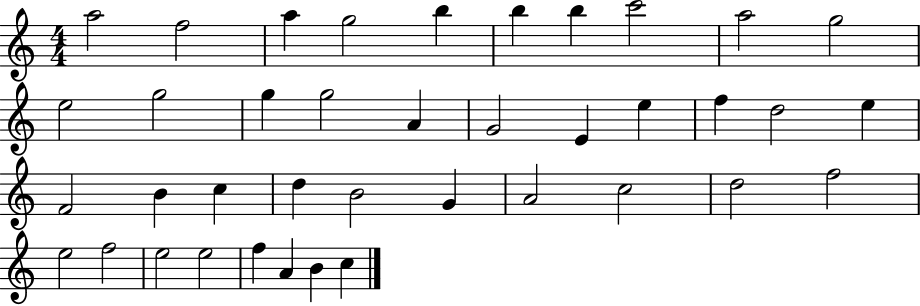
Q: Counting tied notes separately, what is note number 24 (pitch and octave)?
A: C5